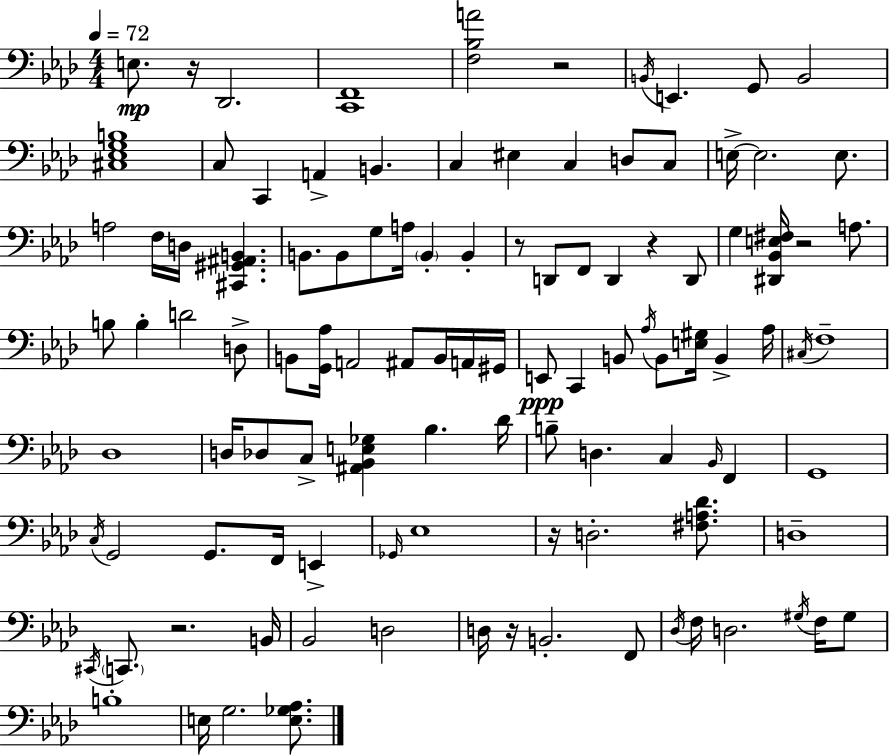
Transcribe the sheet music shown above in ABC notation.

X:1
T:
M:4/4
L:1/8
Q:1/4=72
K:Fm clef=bass
!mp!=E,3/2 z/2 D,,6 | [C,,F,,]8 | [F,B,=A]4 z4 | {/=B,,/2} =E,,3 G,, =B,,4 |
[^C,E,G,=B,]8 | C, C,,2 !accent!=A,,2 =B,,3 | C,2 ^E,2 C,2 =D, C, | !accent!=E,/2- =E,6 =E,3/2 |
=A,4 F,/2 =D,/2 [^C,,^G,,^A,,=B,,]3 | =B,,3/2 =B,, G, =A,/2 .=B,,2 .=B,,2 | z =D,, F,, =D,,2 z2 =D,, | G,2 [^D,,B,,=E,^F,]/2 z4 =A,3/2 |
=B, .=B,2 =D4 !accent!=D, | =B,, [G,,A,]/2 =A,,4 ^A,, =B,,/2 =A,,/2 ^G,,/2 | !ppp!=E,, C,,2 =B,, {/A,/2} =B,, [=E,^G,]/2 !accent!=B,,2 A,/2 | {/^C,/2} !tenuto!F,8 |
D,8 | =D,/2 _D, !accent!C, [^A,,B,,=E,_G,]2 B,3 _D/2 | !tenuto!=B, =D,3 C,2 {_B,,/2} F,,2 | G,,8 |
{/C,/2} G,,4 G,,3/2 F,,/2 !accent!=E,,2 | {_G,,/2} E,8 | z/2 .=D,6 [^F,=A,_D]3/2 | !tenuto!=D,8 |
{/^C,,/2} =C,,3/2 z6 =B,,/2 | B,,4 =D,4 | =D,/2 z/2 .=B,,6 F,, | {/D,/2} F,/2 =D,6 {/^G,/2} F,/2 ^G, |
.=B,8 | =E,/2 G,6 [=E,_G,A,]3/2 |]